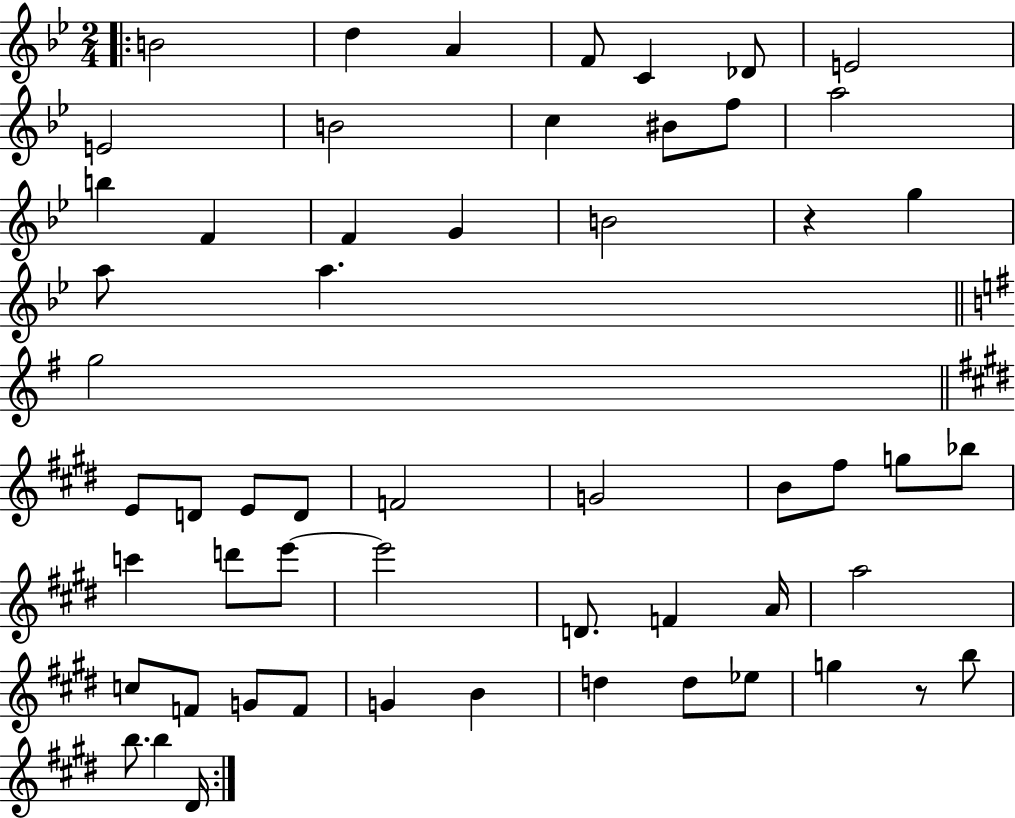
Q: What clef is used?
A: treble